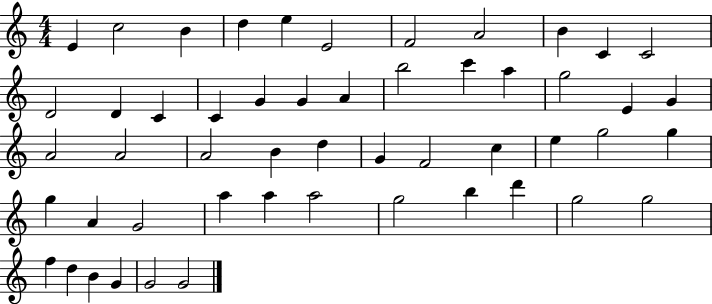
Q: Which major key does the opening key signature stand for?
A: C major